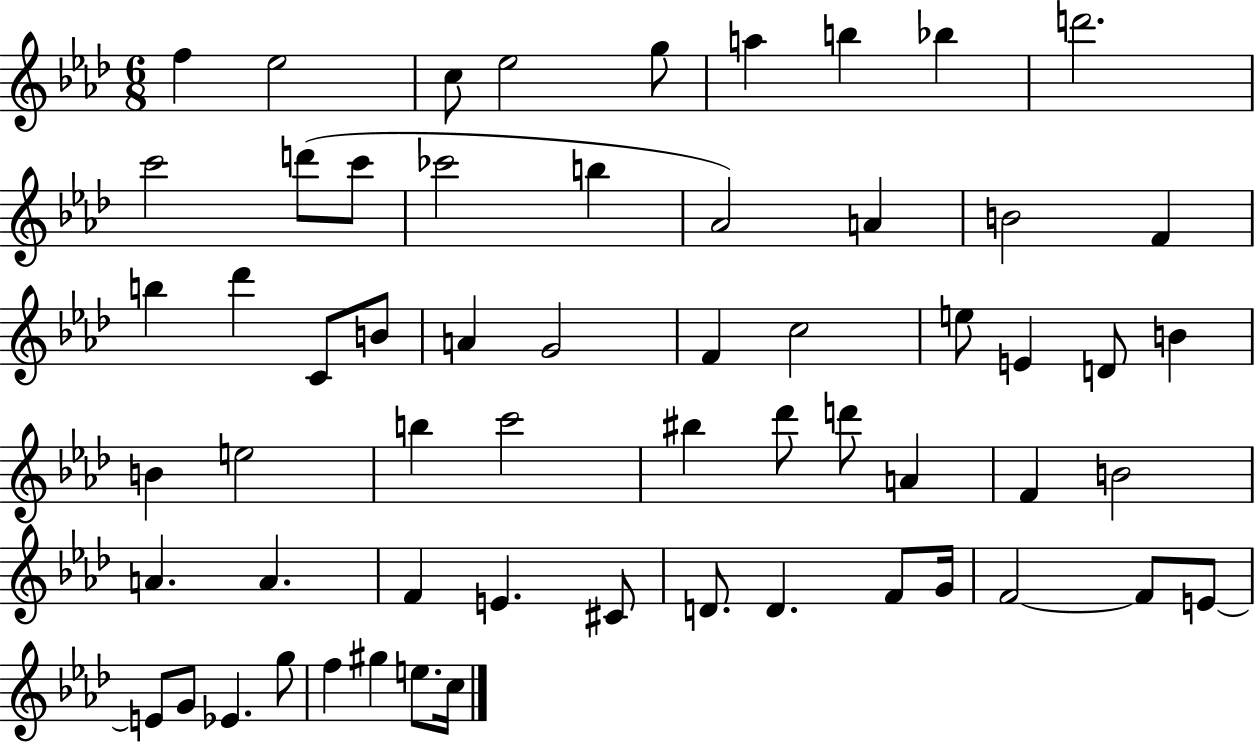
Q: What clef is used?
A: treble